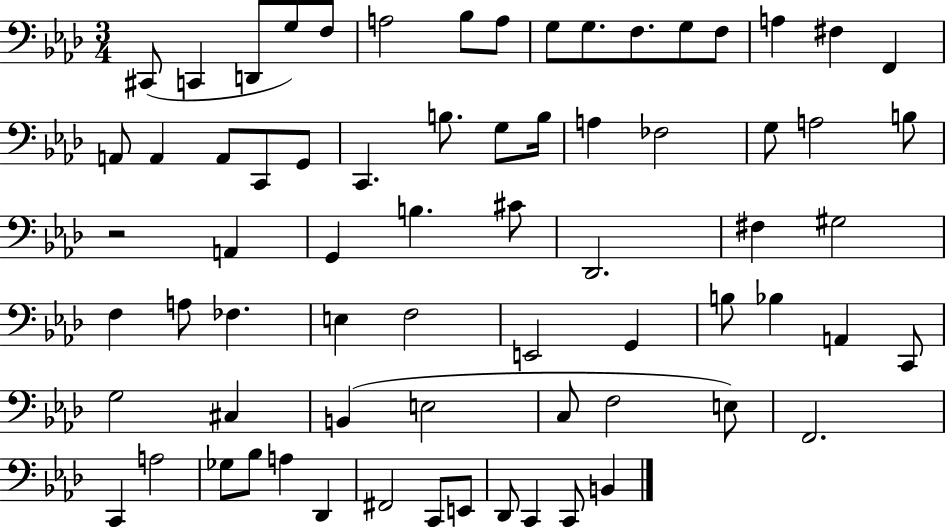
C#2/e C2/q D2/e G3/e F3/e A3/h Bb3/e A3/e G3/e G3/e. F3/e. G3/e F3/e A3/q F#3/q F2/q A2/e A2/q A2/e C2/e G2/e C2/q. B3/e. G3/e B3/s A3/q Fb3/h G3/e A3/h B3/e R/h A2/q G2/q B3/q. C#4/e Db2/h. F#3/q G#3/h F3/q A3/e Fb3/q. E3/q F3/h E2/h G2/q B3/e Bb3/q A2/q C2/e G3/h C#3/q B2/q E3/h C3/e F3/h E3/e F2/h. C2/q A3/h Gb3/e Bb3/e A3/q Db2/q F#2/h C2/e E2/e Db2/e C2/q C2/e B2/q